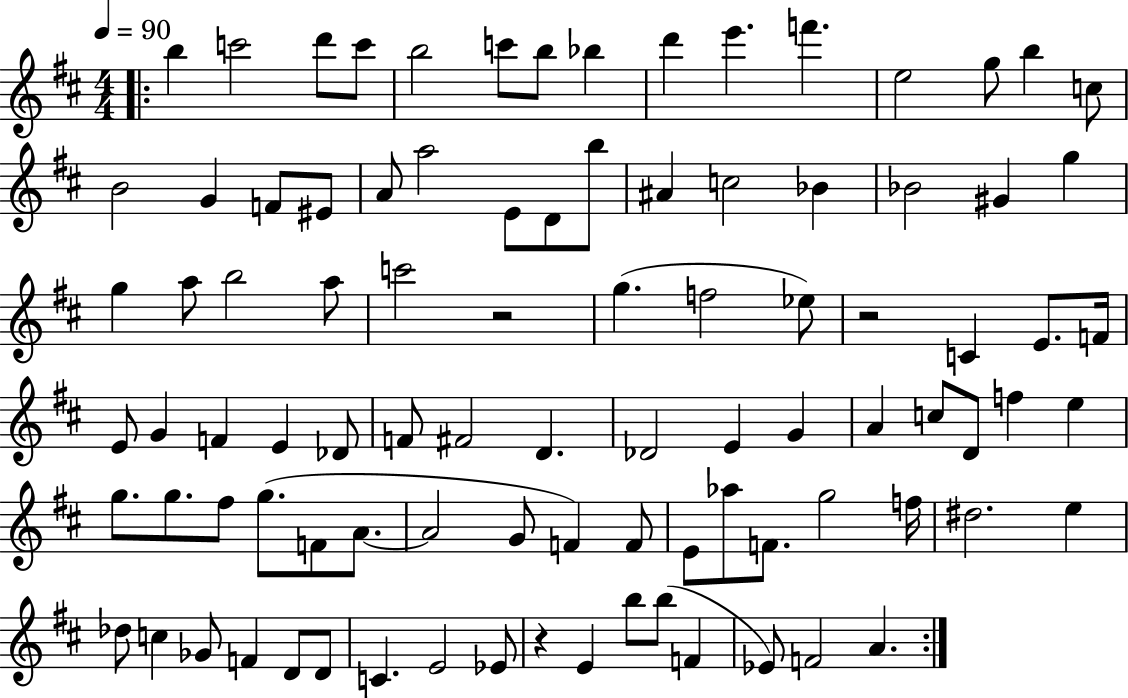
B5/q C6/h D6/e C6/e B5/h C6/e B5/e Bb5/q D6/q E6/q. F6/q. E5/h G5/e B5/q C5/e B4/h G4/q F4/e E#4/e A4/e A5/h E4/e D4/e B5/e A#4/q C5/h Bb4/q Bb4/h G#4/q G5/q G5/q A5/e B5/h A5/e C6/h R/h G5/q. F5/h Eb5/e R/h C4/q E4/e. F4/s E4/e G4/q F4/q E4/q Db4/e F4/e F#4/h D4/q. Db4/h E4/q G4/q A4/q C5/e D4/e F5/q E5/q G5/e. G5/e. F#5/e G5/e. F4/e A4/e. A4/h G4/e F4/q F4/e E4/e Ab5/e F4/e. G5/h F5/s D#5/h. E5/q Db5/e C5/q Gb4/e F4/q D4/e D4/e C4/q. E4/h Eb4/e R/q E4/q B5/e B5/e F4/q Eb4/e F4/h A4/q.